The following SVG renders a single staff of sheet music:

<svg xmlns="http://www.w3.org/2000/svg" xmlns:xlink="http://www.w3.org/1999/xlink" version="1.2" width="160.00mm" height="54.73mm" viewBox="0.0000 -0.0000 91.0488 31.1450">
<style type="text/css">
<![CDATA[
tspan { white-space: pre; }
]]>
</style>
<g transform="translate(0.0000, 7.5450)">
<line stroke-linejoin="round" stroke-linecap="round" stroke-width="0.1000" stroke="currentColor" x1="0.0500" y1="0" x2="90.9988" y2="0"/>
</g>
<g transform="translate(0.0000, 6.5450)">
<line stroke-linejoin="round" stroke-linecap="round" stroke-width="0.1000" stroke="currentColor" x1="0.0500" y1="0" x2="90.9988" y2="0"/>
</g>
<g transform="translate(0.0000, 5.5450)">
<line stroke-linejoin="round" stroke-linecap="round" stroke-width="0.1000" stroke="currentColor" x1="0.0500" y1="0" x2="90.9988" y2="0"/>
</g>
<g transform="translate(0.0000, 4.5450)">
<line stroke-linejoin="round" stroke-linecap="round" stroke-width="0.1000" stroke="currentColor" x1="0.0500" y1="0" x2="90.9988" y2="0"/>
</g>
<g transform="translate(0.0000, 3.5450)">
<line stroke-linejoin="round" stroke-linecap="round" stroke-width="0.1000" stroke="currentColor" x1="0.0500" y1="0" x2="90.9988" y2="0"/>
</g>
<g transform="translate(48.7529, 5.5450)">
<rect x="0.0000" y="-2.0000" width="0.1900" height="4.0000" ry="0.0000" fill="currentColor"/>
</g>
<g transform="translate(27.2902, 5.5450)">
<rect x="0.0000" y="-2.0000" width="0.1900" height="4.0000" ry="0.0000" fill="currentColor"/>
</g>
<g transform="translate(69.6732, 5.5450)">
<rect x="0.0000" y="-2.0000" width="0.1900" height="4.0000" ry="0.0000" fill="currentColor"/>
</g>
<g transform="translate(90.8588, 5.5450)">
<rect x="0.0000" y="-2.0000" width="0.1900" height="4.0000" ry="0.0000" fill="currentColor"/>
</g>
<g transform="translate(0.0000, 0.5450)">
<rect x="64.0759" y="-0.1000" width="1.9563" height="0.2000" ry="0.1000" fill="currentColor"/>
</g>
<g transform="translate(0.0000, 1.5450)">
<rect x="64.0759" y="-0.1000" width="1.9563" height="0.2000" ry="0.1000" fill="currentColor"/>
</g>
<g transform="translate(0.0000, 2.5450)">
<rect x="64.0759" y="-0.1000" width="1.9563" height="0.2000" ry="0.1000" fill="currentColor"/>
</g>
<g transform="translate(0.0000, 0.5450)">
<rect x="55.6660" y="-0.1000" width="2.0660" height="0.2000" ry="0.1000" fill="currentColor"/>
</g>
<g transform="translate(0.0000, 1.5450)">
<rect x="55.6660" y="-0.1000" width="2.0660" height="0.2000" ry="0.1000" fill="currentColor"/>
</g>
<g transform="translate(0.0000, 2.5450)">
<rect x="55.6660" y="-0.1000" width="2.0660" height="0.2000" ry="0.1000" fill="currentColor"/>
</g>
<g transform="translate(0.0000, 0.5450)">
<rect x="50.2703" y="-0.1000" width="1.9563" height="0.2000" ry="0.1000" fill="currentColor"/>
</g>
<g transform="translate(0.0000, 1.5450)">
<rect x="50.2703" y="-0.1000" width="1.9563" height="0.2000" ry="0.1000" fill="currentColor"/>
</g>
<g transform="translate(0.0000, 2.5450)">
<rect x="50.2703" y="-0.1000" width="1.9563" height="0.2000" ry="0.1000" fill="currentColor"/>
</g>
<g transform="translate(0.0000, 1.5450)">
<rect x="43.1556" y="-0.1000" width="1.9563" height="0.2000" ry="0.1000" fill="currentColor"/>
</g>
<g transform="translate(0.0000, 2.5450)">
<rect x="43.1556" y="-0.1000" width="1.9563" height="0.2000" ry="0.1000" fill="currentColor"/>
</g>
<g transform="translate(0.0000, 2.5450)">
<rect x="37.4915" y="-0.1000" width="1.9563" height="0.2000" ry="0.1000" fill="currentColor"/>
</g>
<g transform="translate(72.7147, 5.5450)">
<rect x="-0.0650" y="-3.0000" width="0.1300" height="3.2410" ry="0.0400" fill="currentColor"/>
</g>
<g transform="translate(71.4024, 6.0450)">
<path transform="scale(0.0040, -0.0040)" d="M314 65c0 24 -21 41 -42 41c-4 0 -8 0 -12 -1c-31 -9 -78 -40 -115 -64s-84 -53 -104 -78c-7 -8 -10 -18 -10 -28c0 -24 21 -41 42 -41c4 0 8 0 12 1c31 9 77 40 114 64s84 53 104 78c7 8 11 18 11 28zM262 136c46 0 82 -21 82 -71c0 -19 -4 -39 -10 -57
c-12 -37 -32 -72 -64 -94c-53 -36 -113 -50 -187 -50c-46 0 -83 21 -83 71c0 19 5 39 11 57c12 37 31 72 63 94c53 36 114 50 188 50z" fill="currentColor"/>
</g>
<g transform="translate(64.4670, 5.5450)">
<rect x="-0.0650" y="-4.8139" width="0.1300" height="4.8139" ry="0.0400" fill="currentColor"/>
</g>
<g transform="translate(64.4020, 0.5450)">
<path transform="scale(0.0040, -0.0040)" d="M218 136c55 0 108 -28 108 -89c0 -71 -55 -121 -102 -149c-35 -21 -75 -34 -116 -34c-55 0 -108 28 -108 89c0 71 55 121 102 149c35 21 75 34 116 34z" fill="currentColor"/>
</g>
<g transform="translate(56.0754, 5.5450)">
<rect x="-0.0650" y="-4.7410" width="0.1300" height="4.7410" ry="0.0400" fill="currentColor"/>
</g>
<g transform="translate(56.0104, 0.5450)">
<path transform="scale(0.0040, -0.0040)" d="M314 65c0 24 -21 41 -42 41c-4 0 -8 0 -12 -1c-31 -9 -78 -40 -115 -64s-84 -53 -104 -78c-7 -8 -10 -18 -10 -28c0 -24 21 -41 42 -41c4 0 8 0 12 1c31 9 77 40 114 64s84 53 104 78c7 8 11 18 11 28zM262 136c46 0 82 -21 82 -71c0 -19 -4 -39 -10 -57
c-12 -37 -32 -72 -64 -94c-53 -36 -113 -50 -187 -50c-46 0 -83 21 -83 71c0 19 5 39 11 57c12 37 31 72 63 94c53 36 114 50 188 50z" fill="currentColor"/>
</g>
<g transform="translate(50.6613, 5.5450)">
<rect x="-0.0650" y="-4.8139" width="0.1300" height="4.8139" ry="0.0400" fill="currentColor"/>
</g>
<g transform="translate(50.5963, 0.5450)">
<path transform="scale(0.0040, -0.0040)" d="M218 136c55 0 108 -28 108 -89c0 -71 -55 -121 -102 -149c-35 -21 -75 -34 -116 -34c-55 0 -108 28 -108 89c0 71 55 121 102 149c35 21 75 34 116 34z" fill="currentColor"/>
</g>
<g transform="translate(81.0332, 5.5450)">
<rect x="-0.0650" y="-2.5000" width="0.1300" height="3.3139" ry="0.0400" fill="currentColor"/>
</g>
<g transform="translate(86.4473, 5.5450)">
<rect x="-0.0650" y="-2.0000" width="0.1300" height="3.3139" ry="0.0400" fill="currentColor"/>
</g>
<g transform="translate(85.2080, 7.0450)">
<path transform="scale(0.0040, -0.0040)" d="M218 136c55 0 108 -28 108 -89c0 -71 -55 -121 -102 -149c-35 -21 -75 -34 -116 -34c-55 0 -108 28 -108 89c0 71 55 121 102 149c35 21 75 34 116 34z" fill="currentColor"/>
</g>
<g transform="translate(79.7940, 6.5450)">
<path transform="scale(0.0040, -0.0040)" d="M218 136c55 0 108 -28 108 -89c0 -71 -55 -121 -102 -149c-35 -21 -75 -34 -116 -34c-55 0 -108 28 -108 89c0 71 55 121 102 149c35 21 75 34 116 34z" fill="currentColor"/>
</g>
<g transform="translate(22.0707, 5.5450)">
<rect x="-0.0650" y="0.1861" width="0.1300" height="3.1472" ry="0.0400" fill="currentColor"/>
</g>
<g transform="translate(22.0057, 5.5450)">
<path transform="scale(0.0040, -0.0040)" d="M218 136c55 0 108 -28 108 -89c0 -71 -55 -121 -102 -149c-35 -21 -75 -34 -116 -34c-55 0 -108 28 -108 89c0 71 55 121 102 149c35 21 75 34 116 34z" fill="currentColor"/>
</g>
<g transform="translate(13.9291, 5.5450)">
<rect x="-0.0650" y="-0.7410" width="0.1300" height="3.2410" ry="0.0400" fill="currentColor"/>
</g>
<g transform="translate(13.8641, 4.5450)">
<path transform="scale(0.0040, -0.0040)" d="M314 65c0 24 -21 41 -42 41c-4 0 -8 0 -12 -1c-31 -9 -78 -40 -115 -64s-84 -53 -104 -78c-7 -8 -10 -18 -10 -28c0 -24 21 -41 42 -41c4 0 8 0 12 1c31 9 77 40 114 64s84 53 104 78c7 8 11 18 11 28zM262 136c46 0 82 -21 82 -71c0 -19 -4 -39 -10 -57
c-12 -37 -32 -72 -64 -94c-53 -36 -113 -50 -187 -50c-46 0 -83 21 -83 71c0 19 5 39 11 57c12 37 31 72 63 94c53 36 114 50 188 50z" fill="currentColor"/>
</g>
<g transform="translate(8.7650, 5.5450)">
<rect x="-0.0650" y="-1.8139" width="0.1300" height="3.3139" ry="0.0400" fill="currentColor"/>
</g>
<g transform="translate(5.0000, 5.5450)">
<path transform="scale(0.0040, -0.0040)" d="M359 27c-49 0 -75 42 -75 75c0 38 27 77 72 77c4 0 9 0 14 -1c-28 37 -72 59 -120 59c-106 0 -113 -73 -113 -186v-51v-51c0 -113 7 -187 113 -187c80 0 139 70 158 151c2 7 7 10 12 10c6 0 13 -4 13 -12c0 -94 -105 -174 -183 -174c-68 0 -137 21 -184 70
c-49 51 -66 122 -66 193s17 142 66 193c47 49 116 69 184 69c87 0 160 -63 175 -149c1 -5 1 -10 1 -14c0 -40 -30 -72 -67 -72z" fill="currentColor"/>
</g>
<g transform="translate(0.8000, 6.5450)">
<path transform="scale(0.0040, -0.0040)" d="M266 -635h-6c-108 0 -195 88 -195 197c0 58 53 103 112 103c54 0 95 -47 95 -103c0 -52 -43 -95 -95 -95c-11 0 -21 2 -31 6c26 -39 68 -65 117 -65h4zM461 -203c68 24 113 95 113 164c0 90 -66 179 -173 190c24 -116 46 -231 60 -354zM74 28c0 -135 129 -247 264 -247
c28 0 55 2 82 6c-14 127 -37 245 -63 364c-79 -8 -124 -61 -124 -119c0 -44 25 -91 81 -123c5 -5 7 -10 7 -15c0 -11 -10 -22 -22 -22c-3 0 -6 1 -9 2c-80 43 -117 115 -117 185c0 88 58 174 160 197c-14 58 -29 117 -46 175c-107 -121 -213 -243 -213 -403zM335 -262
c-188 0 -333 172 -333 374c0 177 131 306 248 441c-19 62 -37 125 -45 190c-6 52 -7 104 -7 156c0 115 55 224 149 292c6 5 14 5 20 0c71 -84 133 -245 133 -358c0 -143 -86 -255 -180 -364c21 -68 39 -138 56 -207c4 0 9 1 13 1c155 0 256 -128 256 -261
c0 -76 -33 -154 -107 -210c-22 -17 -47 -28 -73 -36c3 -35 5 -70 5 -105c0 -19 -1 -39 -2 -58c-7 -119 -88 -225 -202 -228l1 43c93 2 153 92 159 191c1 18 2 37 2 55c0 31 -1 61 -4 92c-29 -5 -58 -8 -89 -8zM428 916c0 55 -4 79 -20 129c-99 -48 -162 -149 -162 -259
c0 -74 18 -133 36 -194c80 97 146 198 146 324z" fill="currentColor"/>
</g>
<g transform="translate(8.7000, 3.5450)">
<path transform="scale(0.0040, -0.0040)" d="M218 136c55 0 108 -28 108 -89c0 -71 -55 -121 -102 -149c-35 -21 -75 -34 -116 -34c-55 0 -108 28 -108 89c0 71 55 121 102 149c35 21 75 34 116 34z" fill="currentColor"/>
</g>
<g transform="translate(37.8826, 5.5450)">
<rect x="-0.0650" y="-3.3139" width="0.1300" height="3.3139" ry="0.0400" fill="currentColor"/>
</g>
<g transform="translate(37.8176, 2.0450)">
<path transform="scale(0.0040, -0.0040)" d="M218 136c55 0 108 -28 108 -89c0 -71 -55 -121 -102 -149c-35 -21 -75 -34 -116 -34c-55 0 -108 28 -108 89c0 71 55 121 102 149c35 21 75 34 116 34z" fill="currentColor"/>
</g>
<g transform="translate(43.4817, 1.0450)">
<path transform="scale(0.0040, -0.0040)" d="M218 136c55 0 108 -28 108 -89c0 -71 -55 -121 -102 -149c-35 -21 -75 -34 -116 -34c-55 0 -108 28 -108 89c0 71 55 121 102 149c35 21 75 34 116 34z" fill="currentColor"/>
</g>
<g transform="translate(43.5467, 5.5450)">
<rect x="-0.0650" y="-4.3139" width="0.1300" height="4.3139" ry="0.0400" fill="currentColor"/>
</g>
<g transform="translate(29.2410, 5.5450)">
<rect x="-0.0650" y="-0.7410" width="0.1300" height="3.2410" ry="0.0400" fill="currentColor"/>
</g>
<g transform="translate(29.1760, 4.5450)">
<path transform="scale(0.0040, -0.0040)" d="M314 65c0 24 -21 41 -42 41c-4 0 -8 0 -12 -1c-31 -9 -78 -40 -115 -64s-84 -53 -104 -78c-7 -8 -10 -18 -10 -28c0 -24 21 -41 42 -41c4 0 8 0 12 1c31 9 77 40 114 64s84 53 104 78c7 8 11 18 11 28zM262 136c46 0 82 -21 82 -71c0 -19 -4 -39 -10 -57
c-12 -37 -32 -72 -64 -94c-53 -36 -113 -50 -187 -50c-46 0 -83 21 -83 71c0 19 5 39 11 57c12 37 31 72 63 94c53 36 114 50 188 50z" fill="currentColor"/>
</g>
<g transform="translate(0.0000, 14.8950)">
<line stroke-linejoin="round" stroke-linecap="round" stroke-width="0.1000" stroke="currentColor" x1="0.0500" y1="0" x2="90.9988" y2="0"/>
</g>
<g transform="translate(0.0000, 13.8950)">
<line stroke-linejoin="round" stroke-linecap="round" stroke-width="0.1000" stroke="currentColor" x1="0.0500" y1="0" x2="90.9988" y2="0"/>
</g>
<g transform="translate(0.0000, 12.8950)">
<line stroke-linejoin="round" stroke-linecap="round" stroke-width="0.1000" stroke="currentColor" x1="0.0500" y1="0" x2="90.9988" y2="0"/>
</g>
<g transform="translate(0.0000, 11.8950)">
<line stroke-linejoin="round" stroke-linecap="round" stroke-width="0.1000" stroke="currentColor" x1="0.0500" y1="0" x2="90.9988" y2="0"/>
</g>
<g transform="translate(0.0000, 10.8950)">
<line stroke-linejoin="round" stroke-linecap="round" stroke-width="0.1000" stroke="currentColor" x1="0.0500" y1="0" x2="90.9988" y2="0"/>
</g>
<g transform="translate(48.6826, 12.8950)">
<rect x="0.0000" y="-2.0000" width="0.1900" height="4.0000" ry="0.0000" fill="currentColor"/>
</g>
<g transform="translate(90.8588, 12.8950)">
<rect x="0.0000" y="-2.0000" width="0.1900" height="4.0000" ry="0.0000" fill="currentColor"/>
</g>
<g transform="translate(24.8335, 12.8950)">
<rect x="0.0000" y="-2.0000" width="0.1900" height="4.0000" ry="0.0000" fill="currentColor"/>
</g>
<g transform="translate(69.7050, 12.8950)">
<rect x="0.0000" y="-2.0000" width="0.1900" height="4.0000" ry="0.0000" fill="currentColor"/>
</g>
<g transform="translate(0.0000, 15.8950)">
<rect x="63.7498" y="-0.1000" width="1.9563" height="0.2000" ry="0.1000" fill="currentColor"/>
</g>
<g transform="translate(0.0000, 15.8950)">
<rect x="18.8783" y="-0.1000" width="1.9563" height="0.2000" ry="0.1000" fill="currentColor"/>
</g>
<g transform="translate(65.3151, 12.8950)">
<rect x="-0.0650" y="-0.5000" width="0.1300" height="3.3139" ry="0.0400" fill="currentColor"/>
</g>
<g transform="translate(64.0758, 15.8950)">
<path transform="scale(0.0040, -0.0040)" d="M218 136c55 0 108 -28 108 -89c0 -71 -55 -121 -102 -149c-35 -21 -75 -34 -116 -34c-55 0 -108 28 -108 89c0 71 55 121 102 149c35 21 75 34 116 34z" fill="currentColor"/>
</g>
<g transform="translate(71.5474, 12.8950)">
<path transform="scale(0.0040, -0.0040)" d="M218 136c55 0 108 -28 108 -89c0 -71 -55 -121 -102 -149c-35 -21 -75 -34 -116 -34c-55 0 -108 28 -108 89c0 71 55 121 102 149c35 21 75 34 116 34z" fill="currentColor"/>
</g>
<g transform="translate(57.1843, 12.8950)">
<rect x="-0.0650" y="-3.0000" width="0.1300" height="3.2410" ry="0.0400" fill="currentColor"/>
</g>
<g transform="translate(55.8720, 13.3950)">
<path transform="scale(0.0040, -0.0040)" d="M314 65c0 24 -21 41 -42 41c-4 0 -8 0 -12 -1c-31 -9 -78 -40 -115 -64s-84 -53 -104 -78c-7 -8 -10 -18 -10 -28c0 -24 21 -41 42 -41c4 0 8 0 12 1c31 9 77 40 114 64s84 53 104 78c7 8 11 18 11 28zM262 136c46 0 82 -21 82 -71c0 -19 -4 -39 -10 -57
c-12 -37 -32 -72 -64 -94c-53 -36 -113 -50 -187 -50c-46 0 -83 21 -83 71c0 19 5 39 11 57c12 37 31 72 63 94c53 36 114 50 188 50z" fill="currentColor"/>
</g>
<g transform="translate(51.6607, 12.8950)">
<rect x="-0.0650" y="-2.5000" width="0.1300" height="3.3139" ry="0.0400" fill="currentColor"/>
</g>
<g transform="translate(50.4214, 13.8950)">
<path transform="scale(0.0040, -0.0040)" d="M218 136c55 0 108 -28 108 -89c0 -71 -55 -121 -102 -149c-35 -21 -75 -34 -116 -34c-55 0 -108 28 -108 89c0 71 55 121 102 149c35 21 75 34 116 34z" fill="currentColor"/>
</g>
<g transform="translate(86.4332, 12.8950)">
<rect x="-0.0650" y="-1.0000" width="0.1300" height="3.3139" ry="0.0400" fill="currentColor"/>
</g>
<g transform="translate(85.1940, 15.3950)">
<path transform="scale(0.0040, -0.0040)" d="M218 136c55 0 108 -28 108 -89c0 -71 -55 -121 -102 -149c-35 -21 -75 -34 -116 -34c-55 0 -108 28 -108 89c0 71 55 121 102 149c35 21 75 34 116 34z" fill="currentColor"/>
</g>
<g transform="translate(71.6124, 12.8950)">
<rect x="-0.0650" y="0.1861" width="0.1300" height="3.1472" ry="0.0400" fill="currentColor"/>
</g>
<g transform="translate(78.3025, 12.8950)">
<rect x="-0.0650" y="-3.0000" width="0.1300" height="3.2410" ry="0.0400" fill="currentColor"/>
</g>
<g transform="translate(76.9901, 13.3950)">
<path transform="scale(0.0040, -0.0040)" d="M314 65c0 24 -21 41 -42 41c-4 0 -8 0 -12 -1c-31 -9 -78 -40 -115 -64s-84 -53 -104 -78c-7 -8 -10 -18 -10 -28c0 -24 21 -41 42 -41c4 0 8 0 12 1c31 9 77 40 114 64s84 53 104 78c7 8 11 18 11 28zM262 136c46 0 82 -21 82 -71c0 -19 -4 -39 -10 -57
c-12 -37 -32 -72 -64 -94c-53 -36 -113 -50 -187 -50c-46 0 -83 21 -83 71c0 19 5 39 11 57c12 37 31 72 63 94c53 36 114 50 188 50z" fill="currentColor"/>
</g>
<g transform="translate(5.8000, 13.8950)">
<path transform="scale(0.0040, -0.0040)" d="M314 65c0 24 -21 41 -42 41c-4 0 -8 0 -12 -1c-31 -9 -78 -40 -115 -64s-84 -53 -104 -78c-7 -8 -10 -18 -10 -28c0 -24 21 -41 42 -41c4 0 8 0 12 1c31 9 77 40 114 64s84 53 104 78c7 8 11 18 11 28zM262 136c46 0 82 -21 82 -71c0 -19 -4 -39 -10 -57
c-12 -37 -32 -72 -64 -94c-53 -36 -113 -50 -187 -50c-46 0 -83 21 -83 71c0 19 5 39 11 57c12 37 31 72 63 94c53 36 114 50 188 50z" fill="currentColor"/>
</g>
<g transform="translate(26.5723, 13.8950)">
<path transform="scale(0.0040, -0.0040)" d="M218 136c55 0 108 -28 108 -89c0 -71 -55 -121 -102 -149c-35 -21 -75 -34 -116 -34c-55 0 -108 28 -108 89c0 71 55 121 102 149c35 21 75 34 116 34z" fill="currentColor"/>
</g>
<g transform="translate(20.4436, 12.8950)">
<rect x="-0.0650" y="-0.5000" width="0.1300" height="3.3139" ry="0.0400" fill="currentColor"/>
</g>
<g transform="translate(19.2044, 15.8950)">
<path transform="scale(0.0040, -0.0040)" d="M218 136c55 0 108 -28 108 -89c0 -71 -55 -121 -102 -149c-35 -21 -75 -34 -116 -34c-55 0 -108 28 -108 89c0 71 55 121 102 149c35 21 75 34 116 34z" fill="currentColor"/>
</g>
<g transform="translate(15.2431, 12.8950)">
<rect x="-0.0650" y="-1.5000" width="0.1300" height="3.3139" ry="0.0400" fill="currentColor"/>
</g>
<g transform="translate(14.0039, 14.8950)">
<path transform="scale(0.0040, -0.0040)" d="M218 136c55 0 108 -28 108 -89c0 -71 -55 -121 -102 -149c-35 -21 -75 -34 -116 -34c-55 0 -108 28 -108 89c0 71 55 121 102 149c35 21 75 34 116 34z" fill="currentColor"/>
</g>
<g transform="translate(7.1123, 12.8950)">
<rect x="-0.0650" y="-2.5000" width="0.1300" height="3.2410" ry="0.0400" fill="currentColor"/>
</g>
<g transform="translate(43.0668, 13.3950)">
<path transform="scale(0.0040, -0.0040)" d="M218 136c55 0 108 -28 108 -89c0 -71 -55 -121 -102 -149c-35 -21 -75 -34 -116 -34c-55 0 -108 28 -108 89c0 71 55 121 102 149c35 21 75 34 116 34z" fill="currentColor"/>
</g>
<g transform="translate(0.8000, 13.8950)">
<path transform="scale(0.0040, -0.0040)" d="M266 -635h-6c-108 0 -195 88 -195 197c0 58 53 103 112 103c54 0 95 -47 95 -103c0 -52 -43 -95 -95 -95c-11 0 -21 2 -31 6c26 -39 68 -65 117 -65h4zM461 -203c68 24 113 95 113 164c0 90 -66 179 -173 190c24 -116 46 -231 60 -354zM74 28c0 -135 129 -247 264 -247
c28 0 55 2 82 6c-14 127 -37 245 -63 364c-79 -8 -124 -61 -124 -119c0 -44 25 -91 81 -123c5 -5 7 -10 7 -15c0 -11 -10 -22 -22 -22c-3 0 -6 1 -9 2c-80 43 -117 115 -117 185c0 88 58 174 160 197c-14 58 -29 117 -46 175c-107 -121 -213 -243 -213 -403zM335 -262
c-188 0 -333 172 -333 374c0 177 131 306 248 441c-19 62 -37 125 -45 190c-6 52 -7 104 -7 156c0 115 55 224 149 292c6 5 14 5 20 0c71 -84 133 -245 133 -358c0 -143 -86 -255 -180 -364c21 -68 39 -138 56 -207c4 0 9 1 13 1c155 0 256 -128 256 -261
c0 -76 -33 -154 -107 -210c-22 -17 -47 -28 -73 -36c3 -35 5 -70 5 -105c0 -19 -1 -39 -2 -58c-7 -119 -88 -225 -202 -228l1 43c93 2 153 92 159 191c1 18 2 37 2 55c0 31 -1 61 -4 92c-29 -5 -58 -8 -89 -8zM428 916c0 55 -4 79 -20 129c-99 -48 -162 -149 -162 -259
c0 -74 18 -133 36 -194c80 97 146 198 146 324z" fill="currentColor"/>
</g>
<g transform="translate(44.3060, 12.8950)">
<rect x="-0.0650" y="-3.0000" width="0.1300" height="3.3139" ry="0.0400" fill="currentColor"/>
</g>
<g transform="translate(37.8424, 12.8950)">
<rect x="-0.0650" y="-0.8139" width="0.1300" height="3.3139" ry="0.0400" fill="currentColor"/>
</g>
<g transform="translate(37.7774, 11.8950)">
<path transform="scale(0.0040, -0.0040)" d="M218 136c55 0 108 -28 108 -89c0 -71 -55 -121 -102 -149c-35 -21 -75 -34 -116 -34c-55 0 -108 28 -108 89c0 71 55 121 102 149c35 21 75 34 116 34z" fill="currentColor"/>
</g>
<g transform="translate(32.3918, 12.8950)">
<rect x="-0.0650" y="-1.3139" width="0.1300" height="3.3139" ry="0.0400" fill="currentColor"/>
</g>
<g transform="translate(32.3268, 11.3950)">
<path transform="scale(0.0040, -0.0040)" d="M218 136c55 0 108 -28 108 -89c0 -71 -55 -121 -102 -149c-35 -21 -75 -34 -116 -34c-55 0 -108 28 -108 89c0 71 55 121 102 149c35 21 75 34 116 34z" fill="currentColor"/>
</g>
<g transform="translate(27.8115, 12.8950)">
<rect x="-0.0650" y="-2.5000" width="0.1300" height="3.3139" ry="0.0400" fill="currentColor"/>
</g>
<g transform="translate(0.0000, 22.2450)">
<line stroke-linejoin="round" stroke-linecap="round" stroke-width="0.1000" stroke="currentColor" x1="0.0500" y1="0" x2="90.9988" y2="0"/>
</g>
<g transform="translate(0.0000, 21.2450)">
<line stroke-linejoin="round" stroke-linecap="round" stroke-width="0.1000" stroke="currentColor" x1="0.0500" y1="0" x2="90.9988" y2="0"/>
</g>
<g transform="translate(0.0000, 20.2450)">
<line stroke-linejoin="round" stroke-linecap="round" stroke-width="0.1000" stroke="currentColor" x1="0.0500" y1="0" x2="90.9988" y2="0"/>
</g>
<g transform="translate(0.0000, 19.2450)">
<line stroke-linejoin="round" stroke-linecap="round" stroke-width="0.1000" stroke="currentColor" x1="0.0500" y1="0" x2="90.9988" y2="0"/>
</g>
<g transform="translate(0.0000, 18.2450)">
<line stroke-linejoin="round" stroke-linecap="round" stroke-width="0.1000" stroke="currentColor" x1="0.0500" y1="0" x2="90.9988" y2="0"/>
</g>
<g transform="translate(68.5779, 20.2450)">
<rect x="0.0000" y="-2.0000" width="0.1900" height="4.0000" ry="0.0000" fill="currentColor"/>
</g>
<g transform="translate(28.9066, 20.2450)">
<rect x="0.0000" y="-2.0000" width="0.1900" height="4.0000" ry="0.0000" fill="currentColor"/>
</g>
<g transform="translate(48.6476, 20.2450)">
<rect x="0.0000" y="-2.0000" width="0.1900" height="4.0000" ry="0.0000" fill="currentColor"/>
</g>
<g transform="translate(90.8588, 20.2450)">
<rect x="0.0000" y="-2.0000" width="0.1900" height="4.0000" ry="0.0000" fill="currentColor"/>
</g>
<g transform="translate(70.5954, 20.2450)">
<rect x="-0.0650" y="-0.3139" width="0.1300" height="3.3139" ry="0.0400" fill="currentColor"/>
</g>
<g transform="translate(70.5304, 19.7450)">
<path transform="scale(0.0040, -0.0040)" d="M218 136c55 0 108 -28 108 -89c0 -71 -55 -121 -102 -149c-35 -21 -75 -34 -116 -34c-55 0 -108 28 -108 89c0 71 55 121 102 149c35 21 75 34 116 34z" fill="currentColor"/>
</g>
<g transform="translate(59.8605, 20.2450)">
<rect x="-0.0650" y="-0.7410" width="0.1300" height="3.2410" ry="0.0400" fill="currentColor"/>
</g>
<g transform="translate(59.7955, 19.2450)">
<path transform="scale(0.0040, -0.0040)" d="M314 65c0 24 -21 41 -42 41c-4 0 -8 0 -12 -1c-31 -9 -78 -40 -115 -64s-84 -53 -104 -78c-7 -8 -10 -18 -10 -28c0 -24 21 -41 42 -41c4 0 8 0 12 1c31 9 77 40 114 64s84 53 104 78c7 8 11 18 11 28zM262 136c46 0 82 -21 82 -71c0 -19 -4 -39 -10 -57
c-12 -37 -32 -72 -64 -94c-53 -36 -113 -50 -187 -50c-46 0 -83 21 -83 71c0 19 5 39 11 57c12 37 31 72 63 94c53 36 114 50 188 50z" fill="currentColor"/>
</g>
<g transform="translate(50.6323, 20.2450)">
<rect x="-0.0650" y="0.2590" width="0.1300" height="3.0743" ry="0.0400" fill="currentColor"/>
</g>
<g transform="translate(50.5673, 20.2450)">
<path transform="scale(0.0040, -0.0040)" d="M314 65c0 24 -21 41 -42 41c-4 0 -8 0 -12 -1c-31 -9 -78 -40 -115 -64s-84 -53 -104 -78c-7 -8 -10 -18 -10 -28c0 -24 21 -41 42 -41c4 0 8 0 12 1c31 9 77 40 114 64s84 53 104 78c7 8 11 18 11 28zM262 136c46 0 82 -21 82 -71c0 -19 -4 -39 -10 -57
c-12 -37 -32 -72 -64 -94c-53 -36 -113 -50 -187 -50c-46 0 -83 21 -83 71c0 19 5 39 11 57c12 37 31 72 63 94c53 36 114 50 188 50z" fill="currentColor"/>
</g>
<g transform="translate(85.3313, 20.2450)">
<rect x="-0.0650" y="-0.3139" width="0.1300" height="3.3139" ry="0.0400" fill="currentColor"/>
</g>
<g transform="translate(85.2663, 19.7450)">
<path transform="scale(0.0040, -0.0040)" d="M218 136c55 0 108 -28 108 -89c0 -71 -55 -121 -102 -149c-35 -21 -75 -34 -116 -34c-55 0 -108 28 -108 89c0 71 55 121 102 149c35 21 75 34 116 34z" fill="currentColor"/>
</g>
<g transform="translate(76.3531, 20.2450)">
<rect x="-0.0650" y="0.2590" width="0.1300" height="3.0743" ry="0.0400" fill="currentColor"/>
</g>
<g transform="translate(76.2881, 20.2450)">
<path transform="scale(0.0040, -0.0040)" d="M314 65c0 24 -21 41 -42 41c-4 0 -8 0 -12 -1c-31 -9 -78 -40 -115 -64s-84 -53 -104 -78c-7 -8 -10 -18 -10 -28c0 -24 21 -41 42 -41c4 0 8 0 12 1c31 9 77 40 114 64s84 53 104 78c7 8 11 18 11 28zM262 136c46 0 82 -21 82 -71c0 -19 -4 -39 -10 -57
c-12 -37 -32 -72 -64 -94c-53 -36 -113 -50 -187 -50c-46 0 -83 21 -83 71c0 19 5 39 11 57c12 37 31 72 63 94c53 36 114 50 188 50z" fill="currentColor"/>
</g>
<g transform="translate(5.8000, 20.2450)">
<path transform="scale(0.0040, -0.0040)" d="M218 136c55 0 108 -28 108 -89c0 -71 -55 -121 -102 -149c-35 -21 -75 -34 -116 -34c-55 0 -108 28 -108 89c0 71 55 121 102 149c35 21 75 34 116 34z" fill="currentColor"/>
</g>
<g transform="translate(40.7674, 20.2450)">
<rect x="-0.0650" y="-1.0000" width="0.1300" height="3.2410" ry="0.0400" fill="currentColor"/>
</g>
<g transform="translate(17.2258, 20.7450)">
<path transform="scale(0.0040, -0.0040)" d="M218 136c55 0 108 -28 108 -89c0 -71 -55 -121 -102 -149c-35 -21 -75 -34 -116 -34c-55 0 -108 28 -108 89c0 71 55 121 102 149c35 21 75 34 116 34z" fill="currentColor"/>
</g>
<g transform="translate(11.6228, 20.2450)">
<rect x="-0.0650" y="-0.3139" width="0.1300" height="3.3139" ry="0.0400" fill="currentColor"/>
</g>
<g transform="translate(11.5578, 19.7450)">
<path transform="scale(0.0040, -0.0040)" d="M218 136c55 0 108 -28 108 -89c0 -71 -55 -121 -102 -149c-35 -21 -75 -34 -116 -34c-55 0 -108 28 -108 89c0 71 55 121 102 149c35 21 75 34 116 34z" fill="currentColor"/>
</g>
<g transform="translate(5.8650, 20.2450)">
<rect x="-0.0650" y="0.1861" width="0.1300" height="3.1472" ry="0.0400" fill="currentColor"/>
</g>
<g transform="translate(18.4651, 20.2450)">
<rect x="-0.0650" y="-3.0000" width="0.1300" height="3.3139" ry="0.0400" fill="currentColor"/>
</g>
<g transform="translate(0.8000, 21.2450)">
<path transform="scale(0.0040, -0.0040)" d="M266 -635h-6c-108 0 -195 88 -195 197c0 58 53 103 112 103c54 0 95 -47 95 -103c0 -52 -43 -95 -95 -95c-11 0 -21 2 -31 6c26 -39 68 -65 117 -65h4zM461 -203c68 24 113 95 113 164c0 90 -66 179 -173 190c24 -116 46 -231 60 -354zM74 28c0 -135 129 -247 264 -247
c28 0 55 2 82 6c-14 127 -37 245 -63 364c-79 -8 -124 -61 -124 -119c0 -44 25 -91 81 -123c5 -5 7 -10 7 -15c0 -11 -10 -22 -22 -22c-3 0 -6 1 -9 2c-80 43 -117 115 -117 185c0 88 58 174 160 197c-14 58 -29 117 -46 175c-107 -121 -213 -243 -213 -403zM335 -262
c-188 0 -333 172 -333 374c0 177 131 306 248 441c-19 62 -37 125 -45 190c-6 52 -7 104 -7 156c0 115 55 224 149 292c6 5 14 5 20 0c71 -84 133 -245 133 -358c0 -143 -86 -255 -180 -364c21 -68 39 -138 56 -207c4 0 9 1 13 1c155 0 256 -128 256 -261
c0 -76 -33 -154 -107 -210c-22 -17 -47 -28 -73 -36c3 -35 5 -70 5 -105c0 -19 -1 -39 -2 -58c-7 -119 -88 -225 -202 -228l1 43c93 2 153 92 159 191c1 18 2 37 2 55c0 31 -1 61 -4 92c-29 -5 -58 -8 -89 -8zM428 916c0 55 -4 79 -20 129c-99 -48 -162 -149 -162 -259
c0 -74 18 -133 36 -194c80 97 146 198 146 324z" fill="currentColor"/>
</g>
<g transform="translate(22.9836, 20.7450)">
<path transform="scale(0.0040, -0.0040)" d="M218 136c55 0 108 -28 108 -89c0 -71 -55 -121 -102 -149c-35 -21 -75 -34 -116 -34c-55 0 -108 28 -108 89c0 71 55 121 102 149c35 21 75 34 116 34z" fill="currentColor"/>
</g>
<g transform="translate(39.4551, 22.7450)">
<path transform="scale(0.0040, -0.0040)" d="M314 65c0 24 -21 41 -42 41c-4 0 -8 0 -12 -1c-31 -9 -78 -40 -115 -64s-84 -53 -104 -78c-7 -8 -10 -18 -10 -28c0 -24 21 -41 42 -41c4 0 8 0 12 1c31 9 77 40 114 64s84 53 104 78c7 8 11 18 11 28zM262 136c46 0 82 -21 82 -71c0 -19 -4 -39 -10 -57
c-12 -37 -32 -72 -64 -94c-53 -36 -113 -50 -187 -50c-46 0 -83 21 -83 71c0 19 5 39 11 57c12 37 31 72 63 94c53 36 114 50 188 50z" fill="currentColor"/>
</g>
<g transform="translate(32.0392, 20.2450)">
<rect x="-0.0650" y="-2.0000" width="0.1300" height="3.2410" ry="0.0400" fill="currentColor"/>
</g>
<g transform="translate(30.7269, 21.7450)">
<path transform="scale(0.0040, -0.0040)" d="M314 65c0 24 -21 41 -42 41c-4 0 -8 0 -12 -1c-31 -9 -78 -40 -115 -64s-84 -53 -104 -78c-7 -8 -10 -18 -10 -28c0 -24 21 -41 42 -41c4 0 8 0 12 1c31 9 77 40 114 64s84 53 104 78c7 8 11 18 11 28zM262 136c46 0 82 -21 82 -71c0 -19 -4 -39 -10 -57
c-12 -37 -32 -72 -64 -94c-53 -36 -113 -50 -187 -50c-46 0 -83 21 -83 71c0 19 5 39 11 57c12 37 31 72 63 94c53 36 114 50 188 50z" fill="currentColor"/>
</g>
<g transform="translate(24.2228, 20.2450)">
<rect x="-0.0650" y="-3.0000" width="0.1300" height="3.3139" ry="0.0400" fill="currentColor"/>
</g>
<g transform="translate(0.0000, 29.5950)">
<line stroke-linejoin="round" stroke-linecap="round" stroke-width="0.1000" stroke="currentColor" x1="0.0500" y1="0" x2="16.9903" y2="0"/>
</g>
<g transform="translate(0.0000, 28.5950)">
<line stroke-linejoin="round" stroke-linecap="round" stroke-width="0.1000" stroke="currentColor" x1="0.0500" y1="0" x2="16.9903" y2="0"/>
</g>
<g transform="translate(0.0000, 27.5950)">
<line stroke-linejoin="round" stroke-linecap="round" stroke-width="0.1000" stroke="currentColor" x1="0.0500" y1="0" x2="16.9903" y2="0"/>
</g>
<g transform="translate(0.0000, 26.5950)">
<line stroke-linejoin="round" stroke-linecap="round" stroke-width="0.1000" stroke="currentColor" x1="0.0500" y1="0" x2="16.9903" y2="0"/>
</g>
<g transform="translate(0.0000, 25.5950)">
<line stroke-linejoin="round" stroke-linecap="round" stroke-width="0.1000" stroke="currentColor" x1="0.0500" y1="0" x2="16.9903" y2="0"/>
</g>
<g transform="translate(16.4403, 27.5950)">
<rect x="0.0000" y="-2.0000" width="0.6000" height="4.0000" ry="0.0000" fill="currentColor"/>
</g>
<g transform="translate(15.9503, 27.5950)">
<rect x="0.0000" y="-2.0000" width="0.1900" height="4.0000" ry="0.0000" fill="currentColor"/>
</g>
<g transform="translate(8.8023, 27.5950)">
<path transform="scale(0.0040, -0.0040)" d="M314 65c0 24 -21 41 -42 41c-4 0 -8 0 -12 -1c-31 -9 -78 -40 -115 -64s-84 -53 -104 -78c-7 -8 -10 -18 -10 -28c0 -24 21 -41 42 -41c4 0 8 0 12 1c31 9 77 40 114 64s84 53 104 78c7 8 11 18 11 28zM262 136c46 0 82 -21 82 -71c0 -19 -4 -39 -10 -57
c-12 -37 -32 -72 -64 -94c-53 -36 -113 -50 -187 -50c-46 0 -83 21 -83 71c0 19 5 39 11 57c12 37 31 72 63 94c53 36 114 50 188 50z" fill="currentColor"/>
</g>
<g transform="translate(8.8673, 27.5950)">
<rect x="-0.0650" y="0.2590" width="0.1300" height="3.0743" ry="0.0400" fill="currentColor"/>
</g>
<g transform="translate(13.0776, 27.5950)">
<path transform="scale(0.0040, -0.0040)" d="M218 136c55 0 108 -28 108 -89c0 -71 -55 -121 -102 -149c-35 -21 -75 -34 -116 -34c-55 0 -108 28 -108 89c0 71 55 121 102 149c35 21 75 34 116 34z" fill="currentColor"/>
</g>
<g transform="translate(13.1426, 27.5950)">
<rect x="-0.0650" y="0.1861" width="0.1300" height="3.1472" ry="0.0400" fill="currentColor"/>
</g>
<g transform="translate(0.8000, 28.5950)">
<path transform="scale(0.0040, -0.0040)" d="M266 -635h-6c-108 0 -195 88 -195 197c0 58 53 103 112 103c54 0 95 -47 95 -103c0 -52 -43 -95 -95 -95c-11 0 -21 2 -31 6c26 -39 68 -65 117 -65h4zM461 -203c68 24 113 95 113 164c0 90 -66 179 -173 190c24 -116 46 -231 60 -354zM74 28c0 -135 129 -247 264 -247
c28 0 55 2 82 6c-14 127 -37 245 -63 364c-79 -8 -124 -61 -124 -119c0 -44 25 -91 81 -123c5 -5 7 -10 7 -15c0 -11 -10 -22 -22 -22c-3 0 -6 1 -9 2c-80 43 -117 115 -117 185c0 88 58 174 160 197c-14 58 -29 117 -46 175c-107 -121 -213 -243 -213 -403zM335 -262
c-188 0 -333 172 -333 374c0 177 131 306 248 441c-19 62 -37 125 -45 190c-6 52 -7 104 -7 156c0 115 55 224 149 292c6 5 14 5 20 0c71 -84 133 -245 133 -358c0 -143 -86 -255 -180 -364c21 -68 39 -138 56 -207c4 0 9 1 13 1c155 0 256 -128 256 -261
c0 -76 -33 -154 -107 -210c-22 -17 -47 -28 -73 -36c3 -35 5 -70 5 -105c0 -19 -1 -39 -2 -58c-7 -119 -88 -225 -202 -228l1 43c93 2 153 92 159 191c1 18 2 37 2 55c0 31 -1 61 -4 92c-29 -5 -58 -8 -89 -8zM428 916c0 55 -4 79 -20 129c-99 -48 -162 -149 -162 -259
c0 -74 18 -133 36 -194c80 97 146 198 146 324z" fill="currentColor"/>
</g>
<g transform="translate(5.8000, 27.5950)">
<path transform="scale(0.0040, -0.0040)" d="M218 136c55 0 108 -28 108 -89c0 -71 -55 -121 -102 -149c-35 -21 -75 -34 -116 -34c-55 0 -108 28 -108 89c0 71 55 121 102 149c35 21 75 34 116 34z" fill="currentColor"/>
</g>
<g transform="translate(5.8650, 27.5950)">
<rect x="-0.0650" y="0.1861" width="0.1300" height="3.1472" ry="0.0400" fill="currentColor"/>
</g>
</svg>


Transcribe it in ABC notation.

X:1
T:
M:C
L:1/8
K:C
f2 d4 B2 | d4 b2 d'2 | e'2 e'4 e'2 | A4 G2 F2 |
G4 E2 C2 | G2 e2 d2 A2 | G2 A4 C2 | B2 A4 D2 |
B2 c2 A2 A2 | F4 D4 | B4 d4 | c2 B4 c2 |
B2 B4 B2 |]